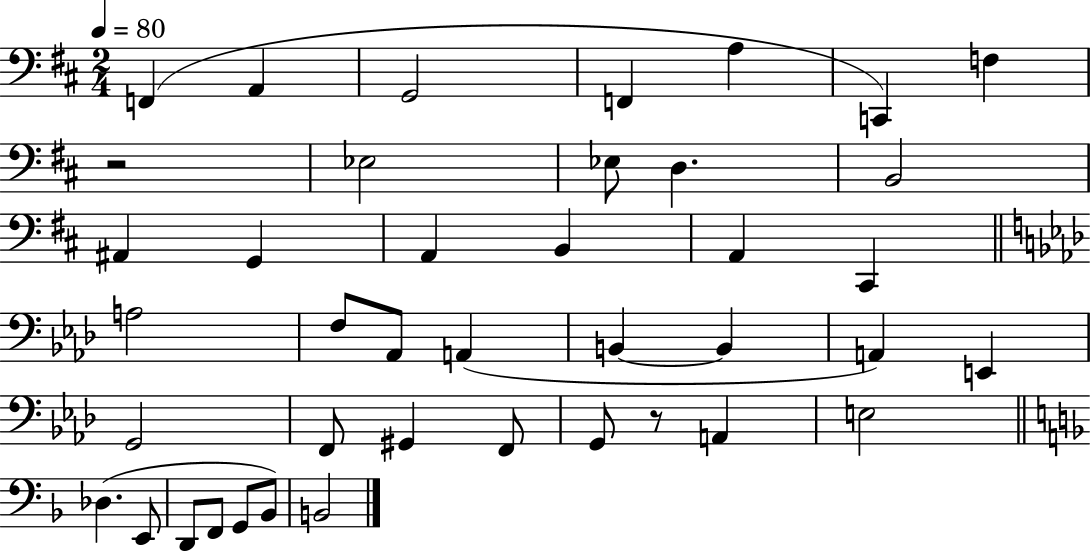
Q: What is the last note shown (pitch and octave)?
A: B2